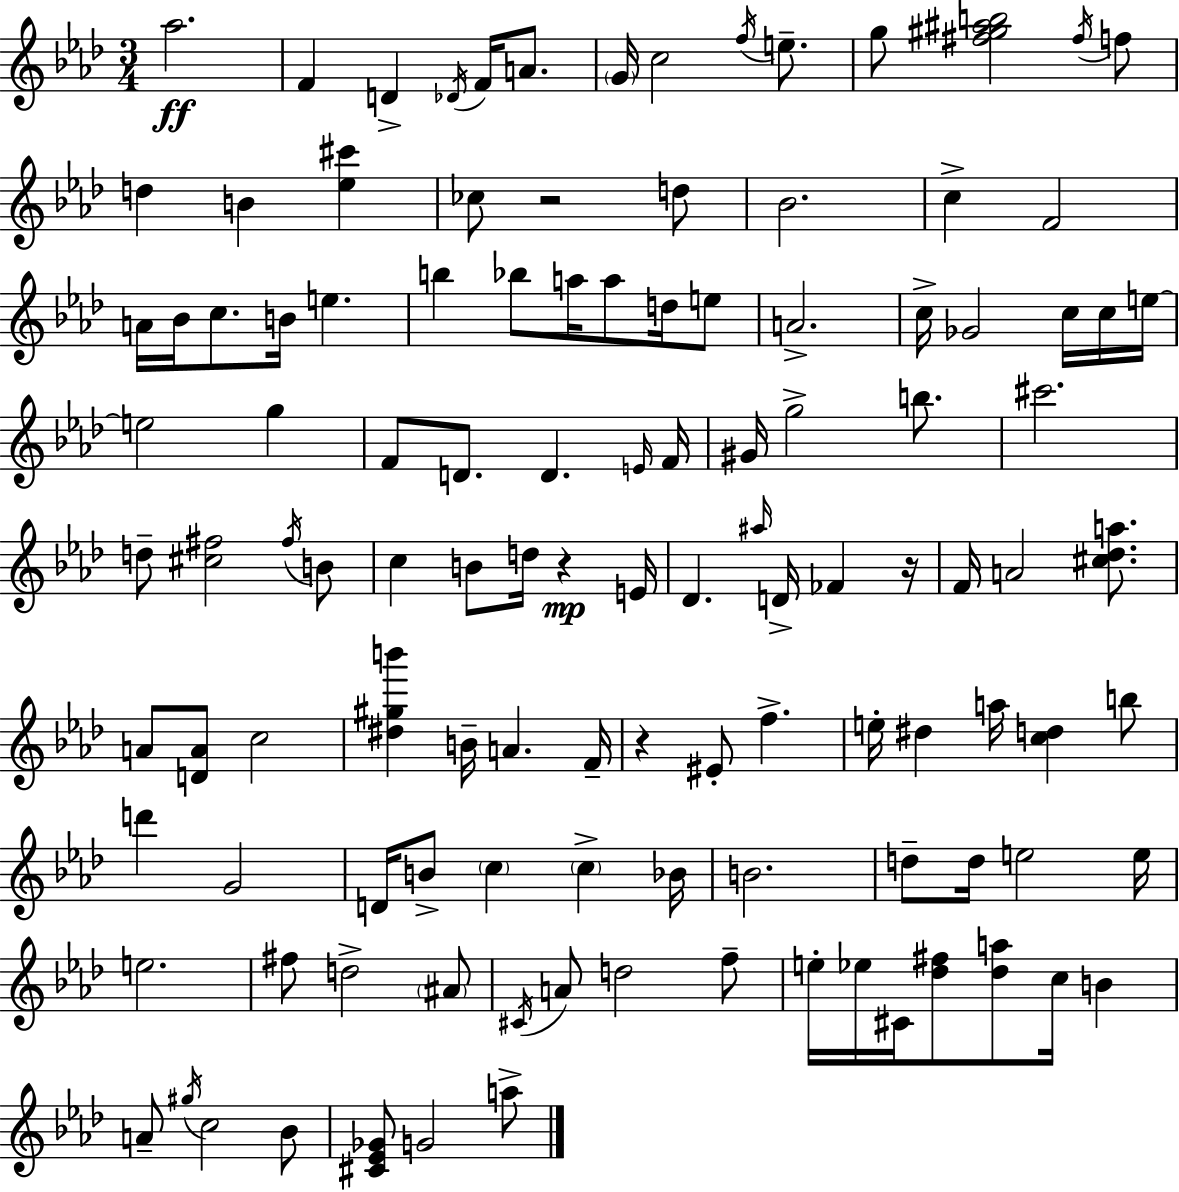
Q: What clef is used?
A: treble